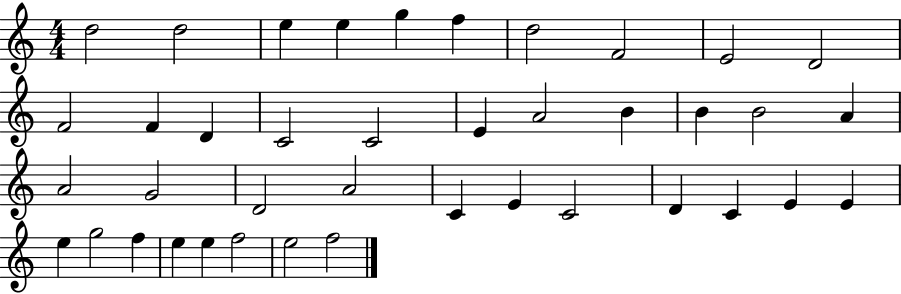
D5/h D5/h E5/q E5/q G5/q F5/q D5/h F4/h E4/h D4/h F4/h F4/q D4/q C4/h C4/h E4/q A4/h B4/q B4/q B4/h A4/q A4/h G4/h D4/h A4/h C4/q E4/q C4/h D4/q C4/q E4/q E4/q E5/q G5/h F5/q E5/q E5/q F5/h E5/h F5/h